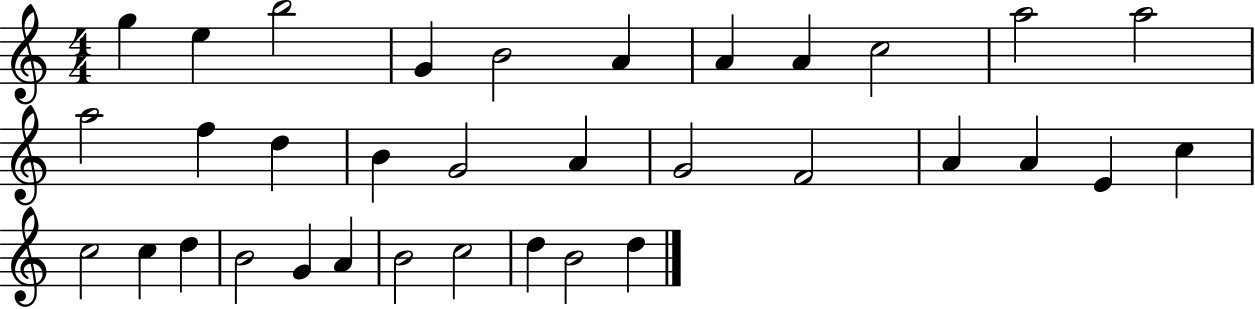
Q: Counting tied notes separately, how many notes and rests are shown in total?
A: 34